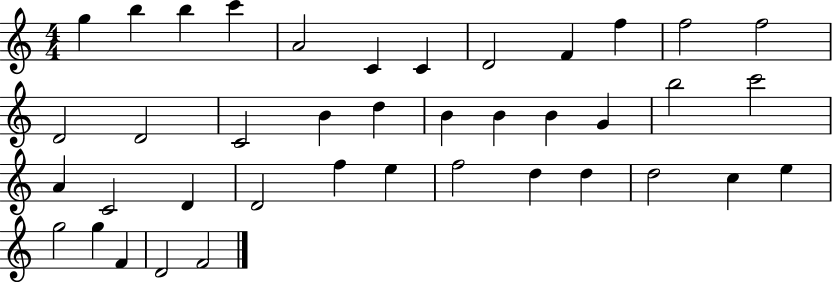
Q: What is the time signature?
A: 4/4